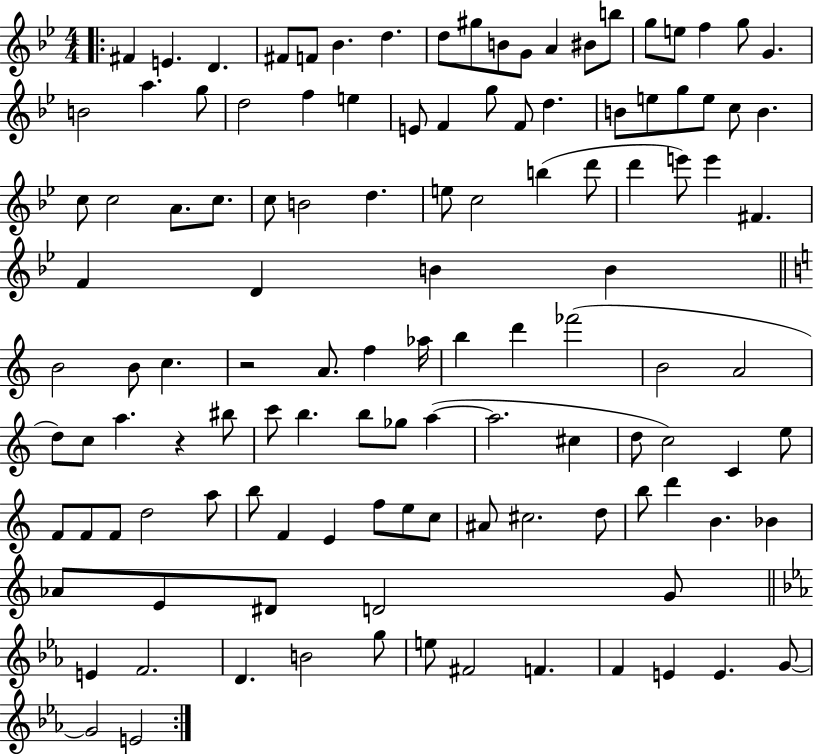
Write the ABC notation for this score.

X:1
T:
M:4/4
L:1/8
K:Bb
|: ^F2 =E3 D3 | ^F =F B3 d3 | d ^g =B =G A2 ^B =b | g =e f2 g G3 |
=B4 a3 g | d4 f2 =e2 | =E F2 g F d3 | =B =e g =e c =B3 |
c c4 A3/2 c3/2 | c =B4 d3 | =e c4 (=b2 d' | d'2 =e') =e'2 ^F3 |
F2 D2 =B2 =B2 ||
K:Am
B4 B c3 | z4 A3/2 f2 _a/2 | b2 d'2 (_f'4 | B4 A4 |
d) c a3 z2 ^b | c' b3 b _g (a2- | a6 ^c2 | d c4) C2 e |
F F F d4 a | b F2 E2 f e c | ^A ^c6 d | b d'2 B3 _B2 |
_A E ^D =D4 G ||
K:Cm
=E2 F6 | D3 =B4 g | =e ^F4 =F3 | F2 =E2 =E3 G- |
G4 =E4 :|